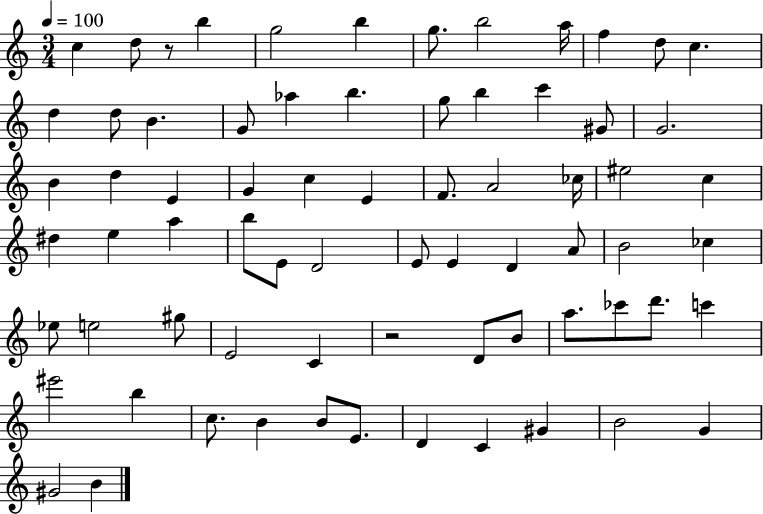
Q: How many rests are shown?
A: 2